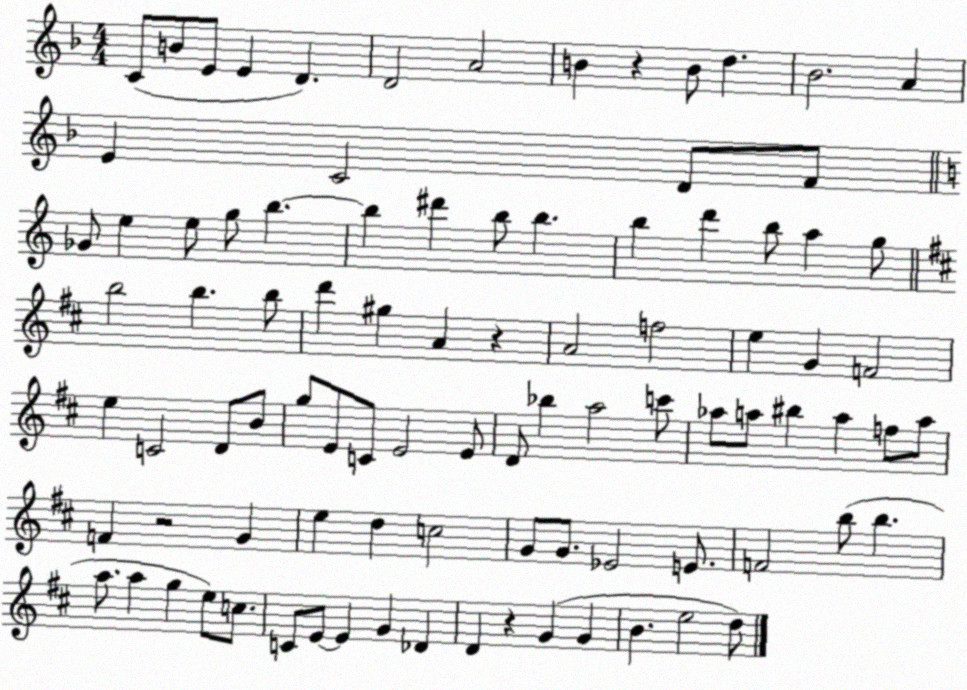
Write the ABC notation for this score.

X:1
T:
M:4/4
L:1/8
K:F
(C =B E E2 D3) | D4 A4 | =B2 z2 =B d3 | B6 A2 |
E2 C4 D F ||
K:C
_G e2 e =g b3- | b2 ^d'2 b b3 | b2 d'2 b a2 g ||
K:D
b4 b3 b | d'2 ^g2 A2 z2 | A4 =f4 | e2 G2 =F4 |
e2 =C4 D B | g E =C E4 E | D _b2 a4 =c' | _a =a ^b2 =a2 =f =a |
=F2 z4 G2 | e2 d2 =c4 | G G3/2 _E4 =E3/2 | =F4 (b b3 |
a3/2 a2 g2 e) =c3/2 | =C E- E2 G2 _D2 | D2 z2 (G2 G2 | B3 e4 d) |]